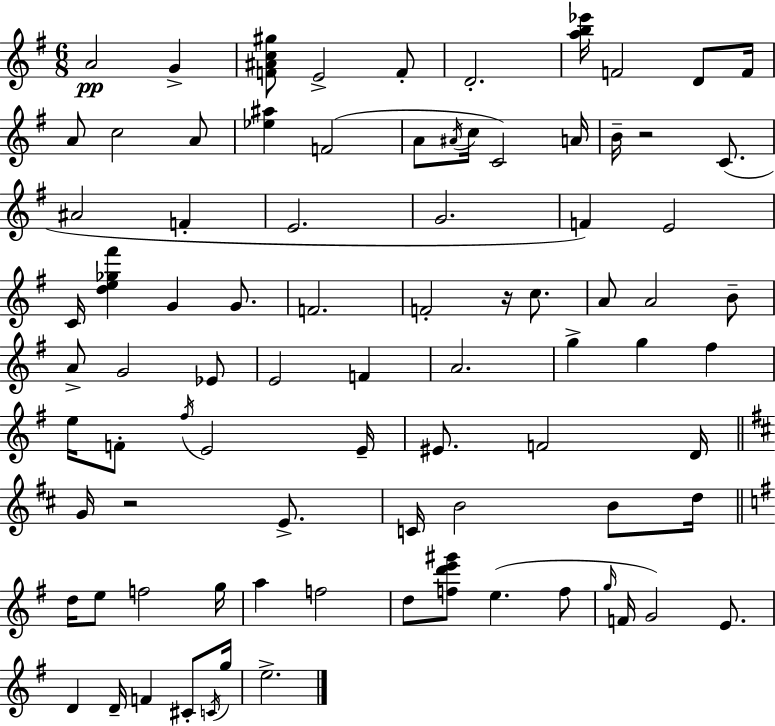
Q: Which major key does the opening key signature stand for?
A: G major